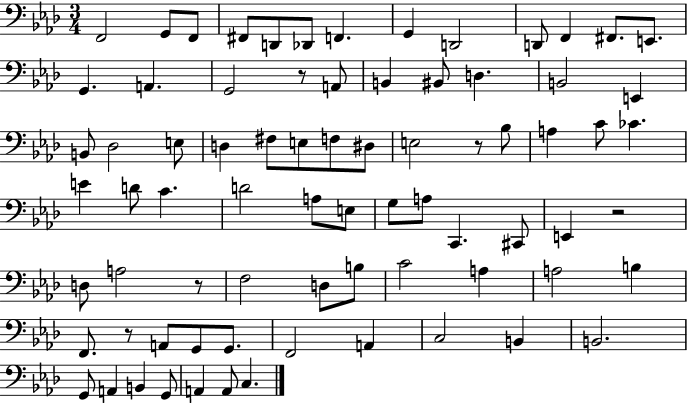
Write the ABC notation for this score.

X:1
T:
M:3/4
L:1/8
K:Ab clef=bass
F,,4 G,, F,, | ^F,, =D,, _D,, =F,,3 | G,,2 =D,,4 | =D,, F,,2 ^F,,3/2 =E,,3/2 |
G,,3 =A,,3 | G,,4 z =A,, | =B,,2 ^B,, =D,3 | =B,,4 =E,,2 |
=B,, D,4 =E, | =D,2 ^F, =E, =F, ^D, | =E,4 z B, | =A,2 C _C3 |
=E2 =D C3 | =D4 =A, =E, | G, =A, C,,3 ^C,, | =E,,2 z4 |
=D, =A,4 z | F,4 =D, =B, | C4 =A,2 | =A,4 =B,2 |
F,,3/2 z =A,, G,, G,,3/2 | F,,4 =A,,2 | C,4 =B,,2 | =B,,6 |
G,, =A,,2 =B,,2 G,, | =A,,2 =A,, C,3 |]